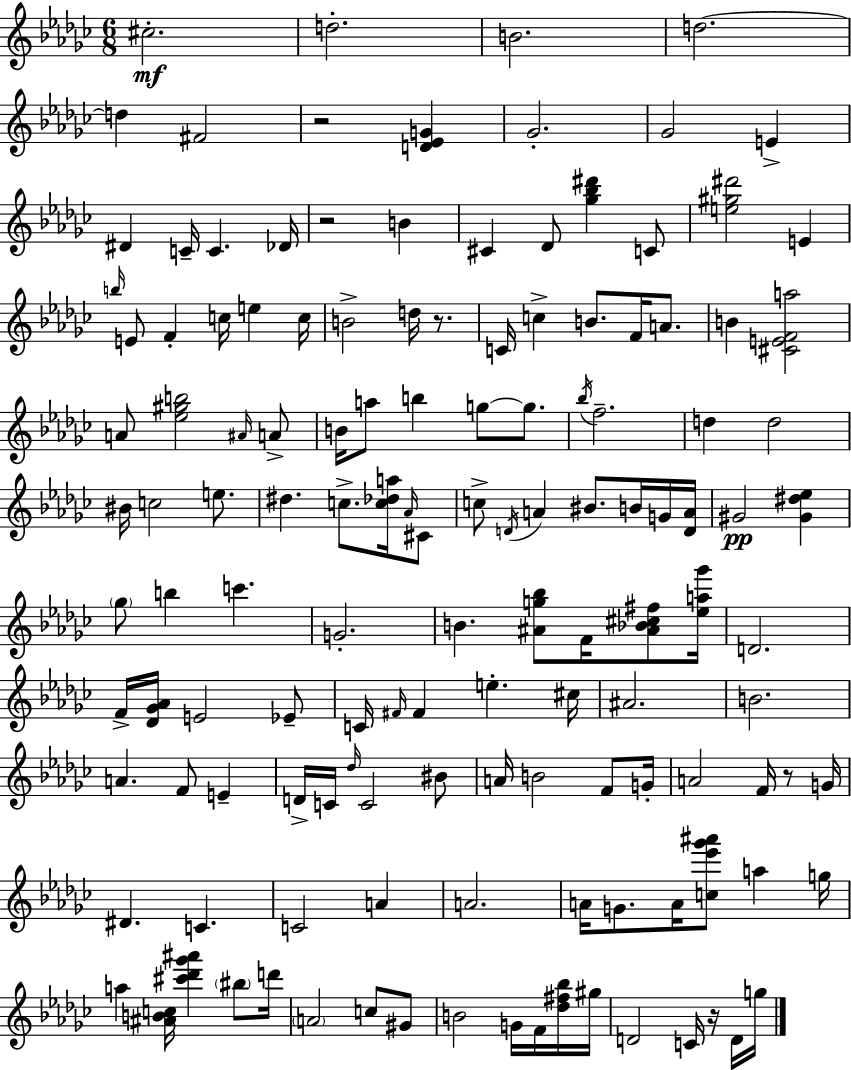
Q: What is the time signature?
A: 6/8